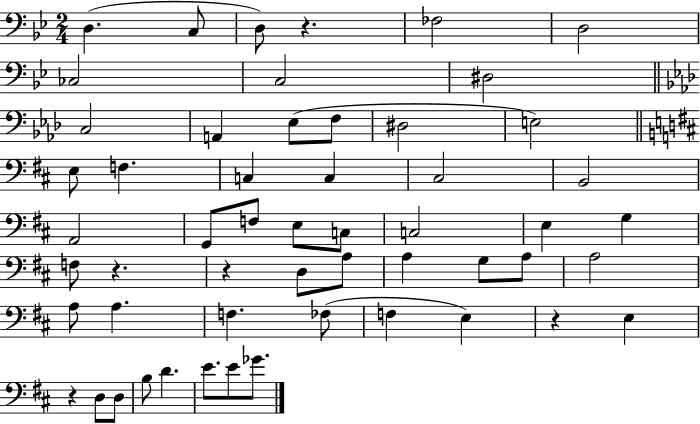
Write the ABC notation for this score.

X:1
T:
M:2/4
L:1/8
K:Bb clef=bass
(D,3 C, | D,) z3 | _F,4 | D,4 |
_C,4 | C,4 | ^D,4 ||
K:Fm clef=bass
C,4 | =A,,2 (E, F, | ^D,4 | =E,4) ||
K:D clef=bass
E, =F,3 | =C,2 =C,2 | C,4 | B,,4 |
A,,4 | G,, =F, E, =C, | =C,4 | E,2 G,2 |
=F, z3 | z2 D, A, | A,2 G, A, | A,4 |
A, A,3 | =F,3 (_F, | =F,2 E,2) | z2 E,2 |
z2 D, D, | B, D3 | E3/2 E _G3/2 |]